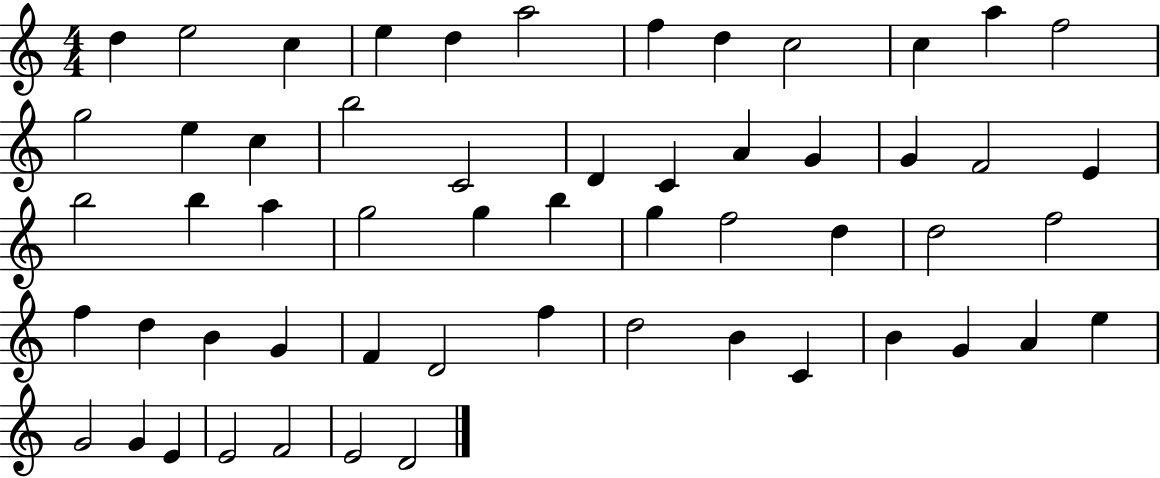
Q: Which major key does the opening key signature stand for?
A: C major